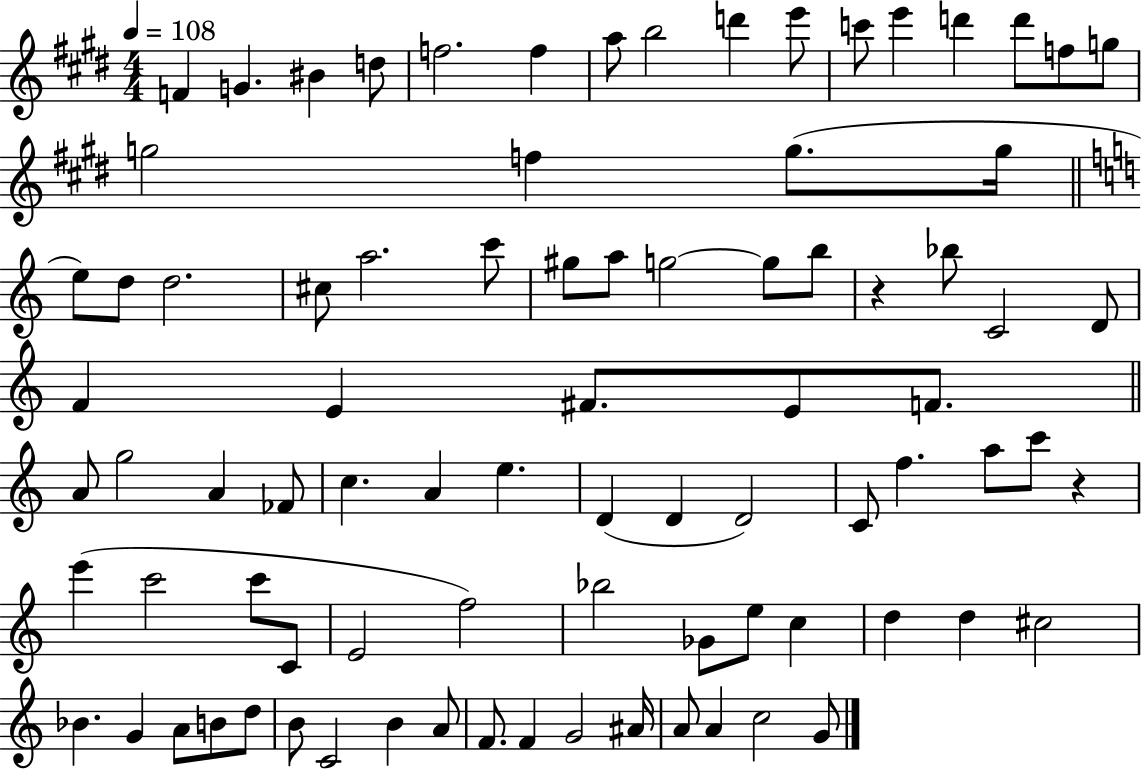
X:1
T:
M:4/4
L:1/8
Q:1/4=108
K:E
=F2 =G3 ^B2 =d | =f6 =f2 | a b4 =d'2 e' | =c' e'2 =d'2 =d' =f =g |
=g4 =f2 (=g3/2 =g/2 ||
K:C
e) d d6 | ^c a6 =c' | ^g a =g4- =g b | z2 _b C4 D |
F2 E2 ^F3/2 E =F3/2 ||
K:C
A g4 A2 _F | c3 A2 e3 | (D2 D2 D4) | C f3 a c' z2 |
(e'2 c'4 c' C | E4 f4) | _b4 _G e c2 | d2 d2 ^c4 |
_B3 G2 A =B d | B C4 B2 A | F3/2 F2 G4 ^A/2 | A A2 c4 G |]